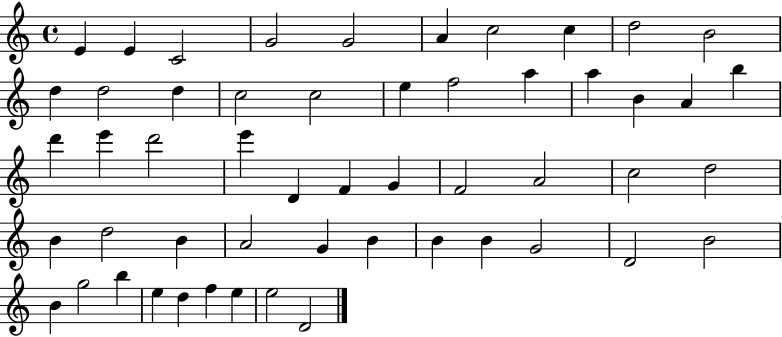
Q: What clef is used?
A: treble